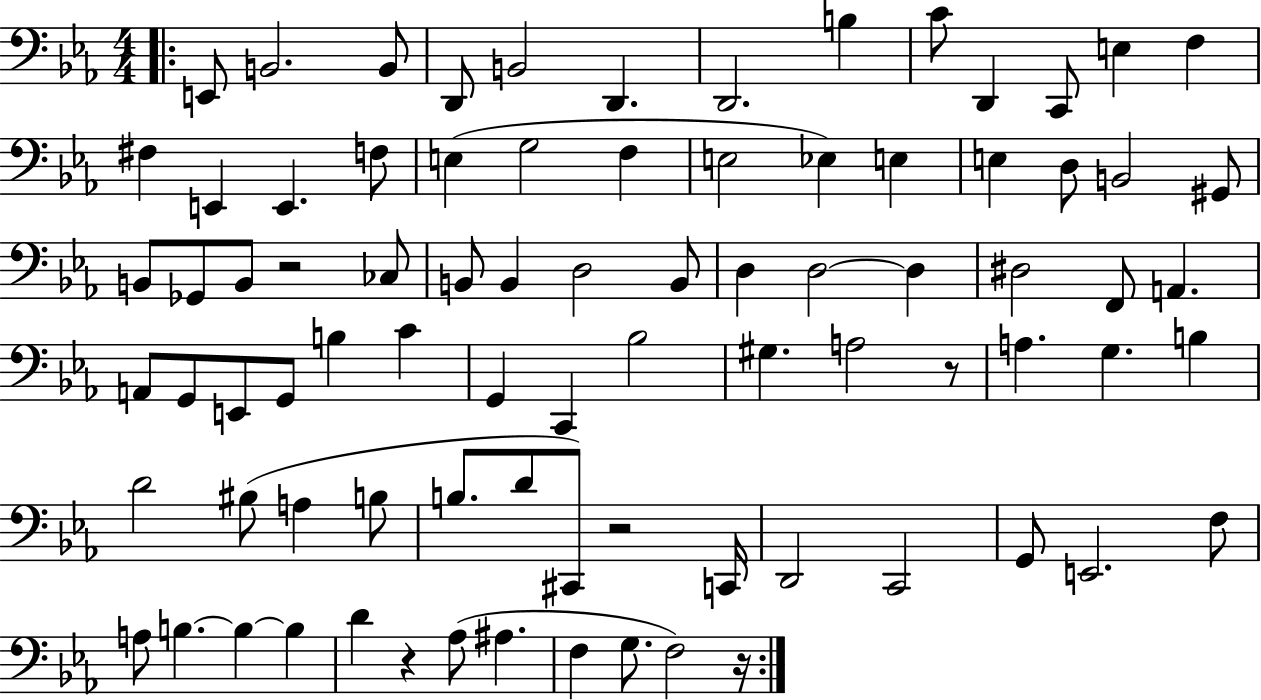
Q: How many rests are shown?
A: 5